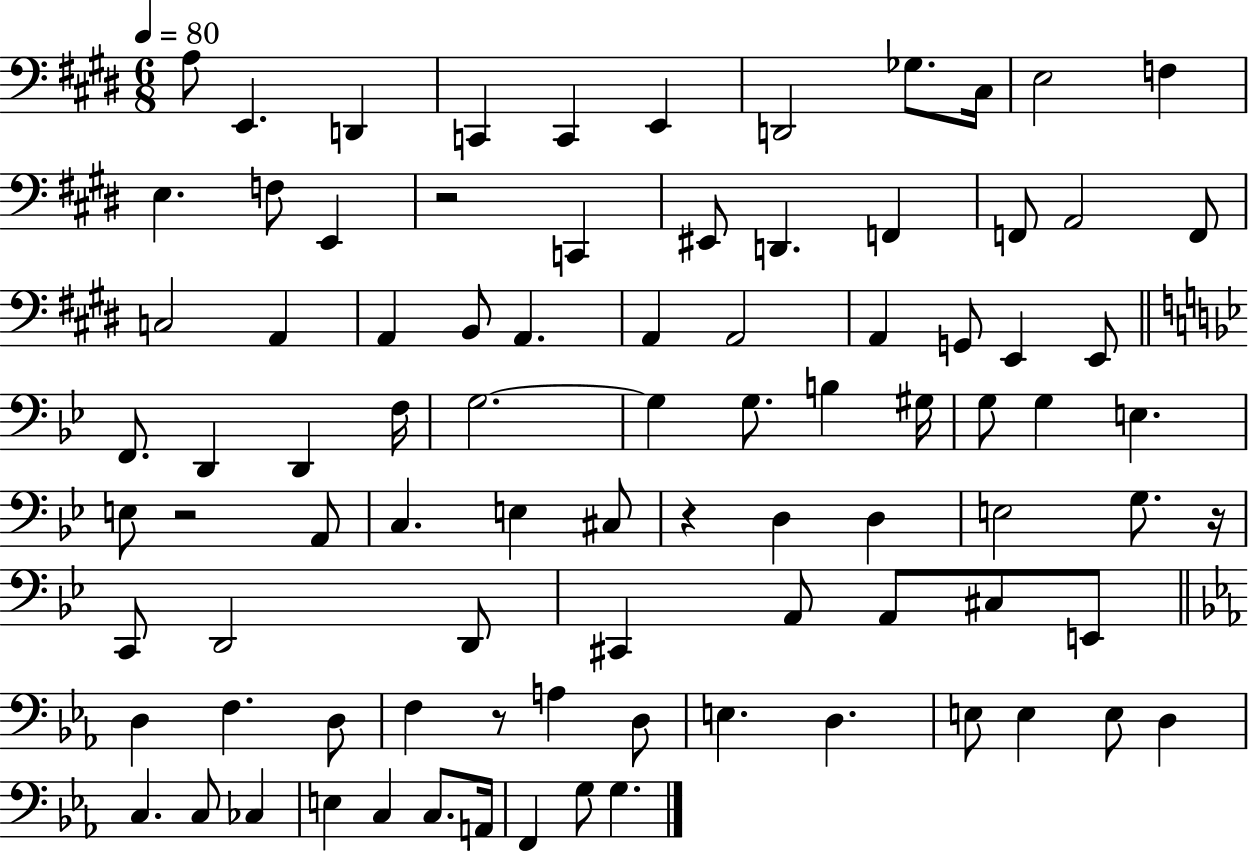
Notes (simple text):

A3/e E2/q. D2/q C2/q C2/q E2/q D2/h Gb3/e. C#3/s E3/h F3/q E3/q. F3/e E2/q R/h C2/q E#2/e D2/q. F2/q F2/e A2/h F2/e C3/h A2/q A2/q B2/e A2/q. A2/q A2/h A2/q G2/e E2/q E2/e F2/e. D2/q D2/q F3/s G3/h. G3/q G3/e. B3/q G#3/s G3/e G3/q E3/q. E3/e R/h A2/e C3/q. E3/q C#3/e R/q D3/q D3/q E3/h G3/e. R/s C2/e D2/h D2/e C#2/q A2/e A2/e C#3/e E2/e D3/q F3/q. D3/e F3/q R/e A3/q D3/e E3/q. D3/q. E3/e E3/q E3/e D3/q C3/q. C3/e Cb3/q E3/q C3/q C3/e. A2/s F2/q G3/e G3/q.